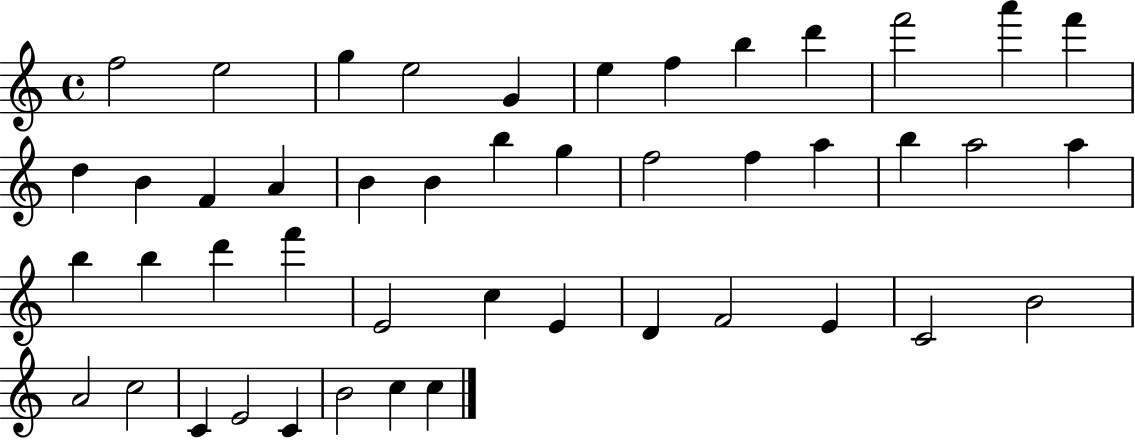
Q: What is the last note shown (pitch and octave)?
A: C5